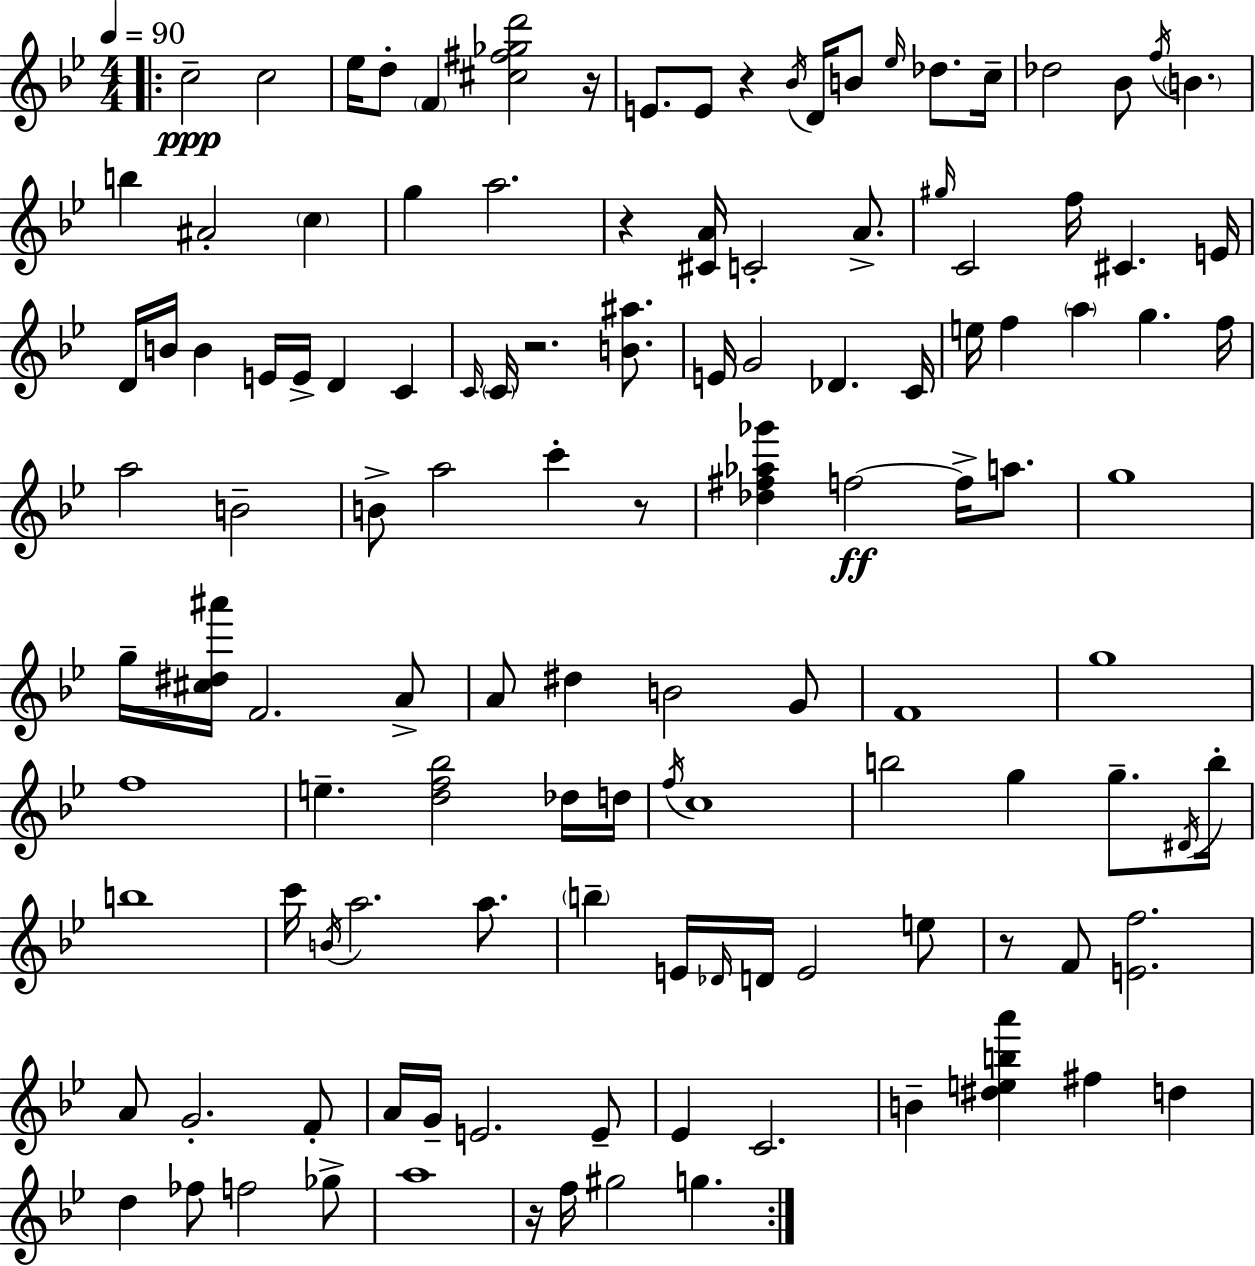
{
  \clef treble
  \numericTimeSignature
  \time 4/4
  \key bes \major
  \tempo 4 = 90
  \repeat volta 2 { \bar ".|:" c''2--\ppp c''2 | ees''16 d''8-. \parenthesize f'4 <cis'' fis'' ges'' d'''>2 r16 | e'8. e'8 r4 \acciaccatura { bes'16 } d'16 b'8 \grace { ees''16 } des''8. c''16-- | des''2 bes'8 \acciaccatura { f''16 } \parenthesize b'4. | \break b''4 ais'2-. \parenthesize c''4 | g''4 a''2. | r4 <cis' a'>16 c'2-. a'8.-> | \grace { gis''16 } c'2 f''16 cis'4. e'16 | \break d'16 b'16 b'4 e'16 e'16-> d'4 c'4 | \grace { c'16 } \parenthesize c'16 r2. <b' ais''>8. | e'16 g'2 des'4. c'16 | e''16 f''4 \parenthesize a''4 g''4. f''16 | \break a''2 b'2-- | b'8-> a''2 c'''4-. r8 | <des'' fis'' aes'' ges'''>4 f''2~\ff f''16-> a''8. | g''1 | \break g''16-- <cis'' dis'' ais'''>16 f'2. a'8-> | a'8 dis''4 b'2 g'8 | f'1 | g''1 | \break f''1 | e''4.-- <d'' f'' bes''>2 des''16 d''16 | \acciaccatura { f''16 } c''1 | b''2 g''4 g''8.-- \acciaccatura { dis'16 } b''16-. | \break b''1 | c'''16 \acciaccatura { b'16 } a''2. a''8. | \parenthesize b''4-- e'16 \grace { des'16 } d'16 e'2 e''8 | r8 f'8 <e' f''>2. | \break a'8 g'2.-. f'8-. | a'16 g'16-- e'2. e'8-- | ees'4 c'2. | b'4-- <dis'' e'' b'' a'''>4 fis''4 d''4 | \break d''4 fes''8 f''2 ges''8-> | a''1 | r16 f''16 gis''2 g''4. | }
}